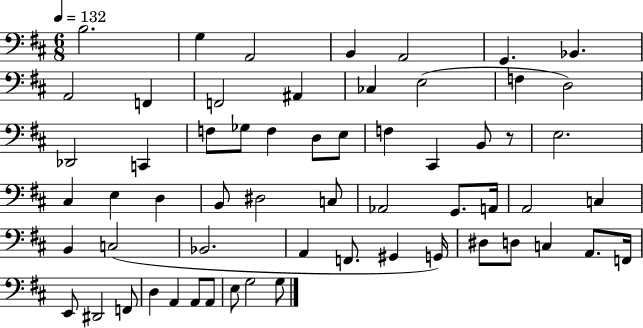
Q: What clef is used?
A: bass